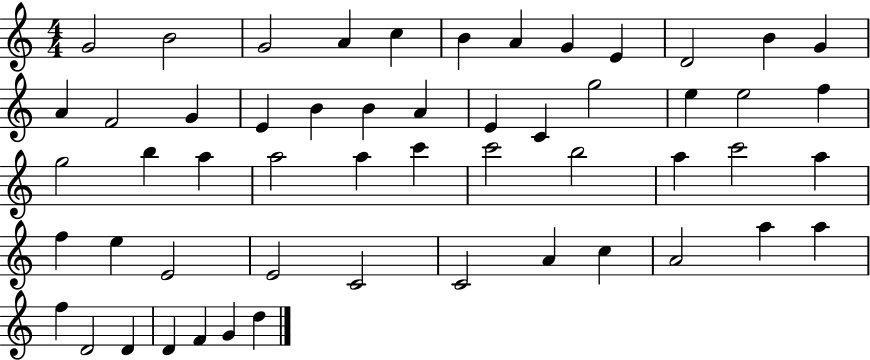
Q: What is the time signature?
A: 4/4